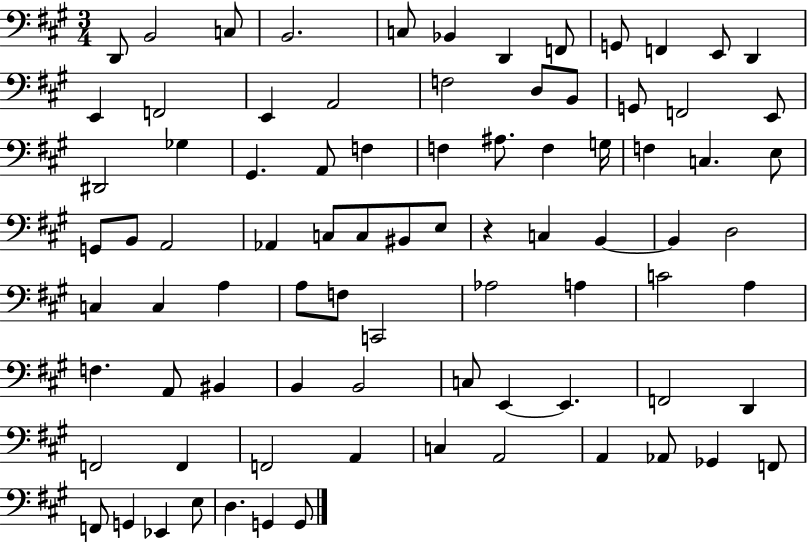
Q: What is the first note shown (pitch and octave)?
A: D2